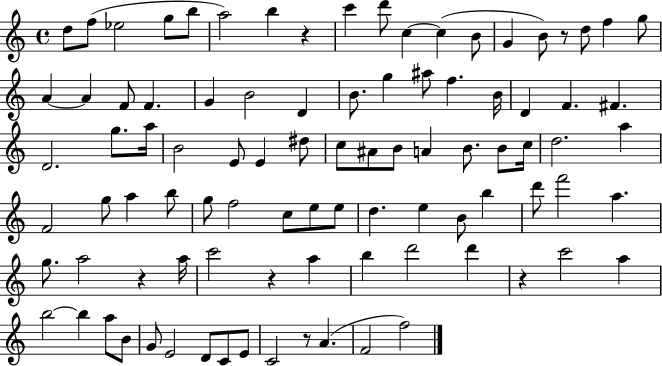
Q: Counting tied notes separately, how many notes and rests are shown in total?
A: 93